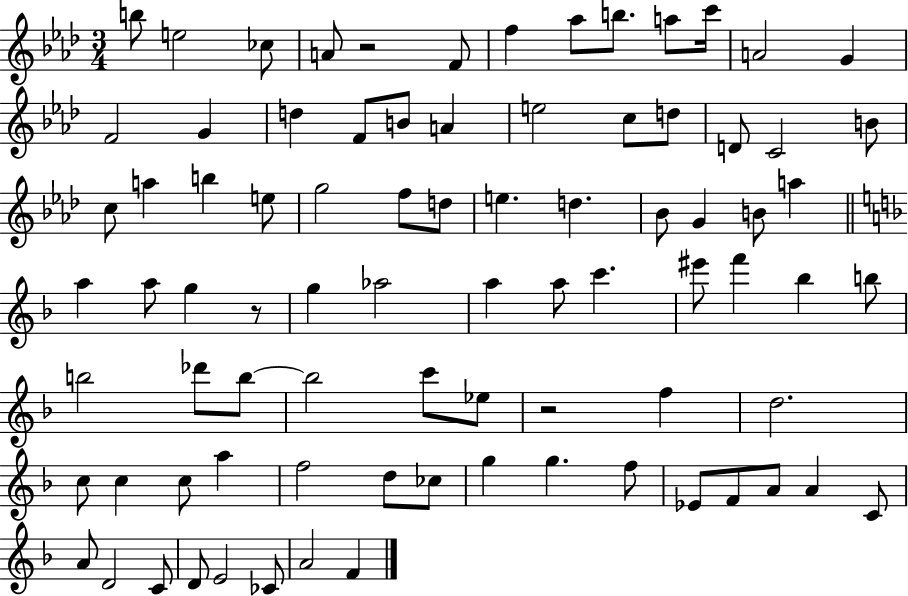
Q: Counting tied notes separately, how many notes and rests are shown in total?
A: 83